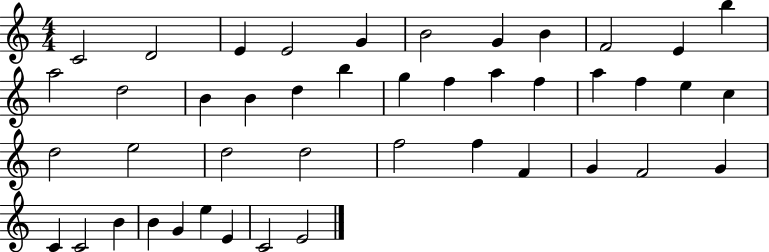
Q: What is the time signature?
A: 4/4